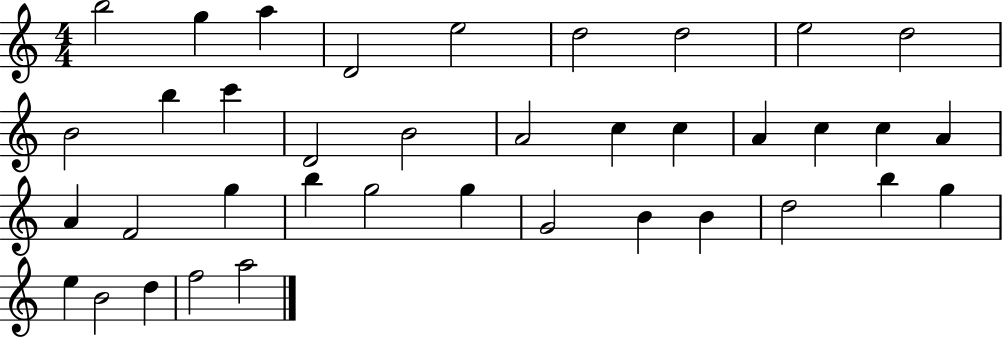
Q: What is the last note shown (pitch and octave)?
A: A5